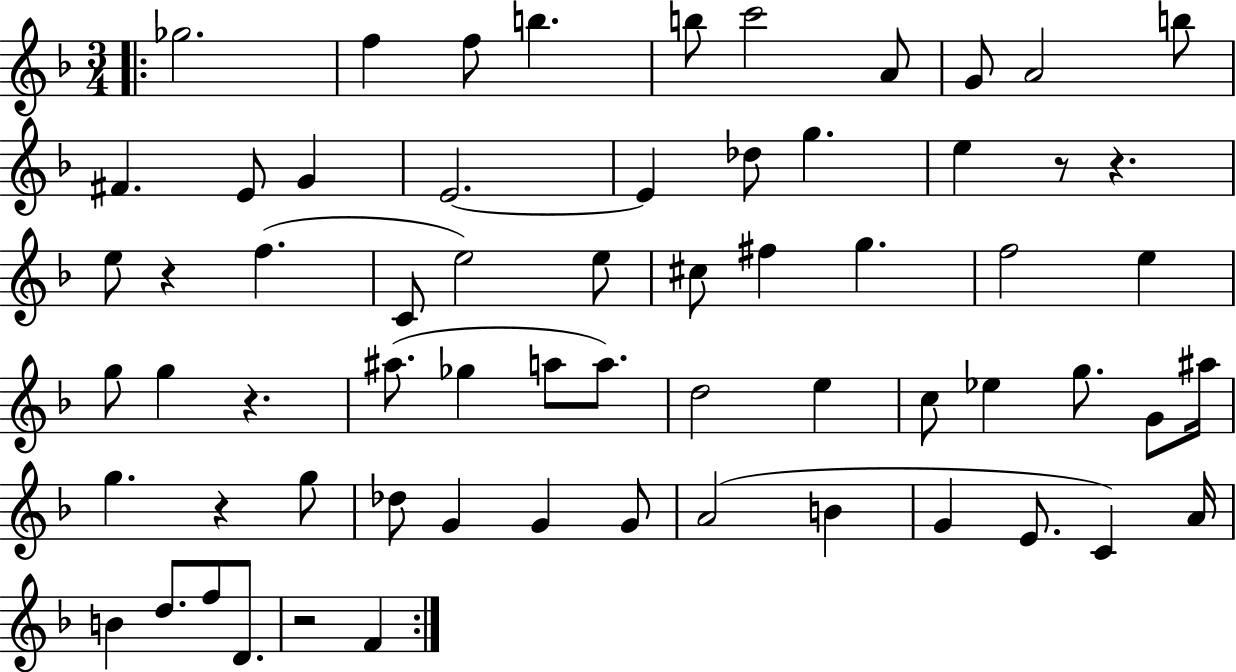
Gb5/h. F5/q F5/e B5/q. B5/e C6/h A4/e G4/e A4/h B5/e F#4/q. E4/e G4/q E4/h. E4/q Db5/e G5/q. E5/q R/e R/q. E5/e R/q F5/q. C4/e E5/h E5/e C#5/e F#5/q G5/q. F5/h E5/q G5/e G5/q R/q. A#5/e. Gb5/q A5/e A5/e. D5/h E5/q C5/e Eb5/q G5/e. G4/e A#5/s G5/q. R/q G5/e Db5/e G4/q G4/q G4/e A4/h B4/q G4/q E4/e. C4/q A4/s B4/q D5/e. F5/e D4/e. R/h F4/q